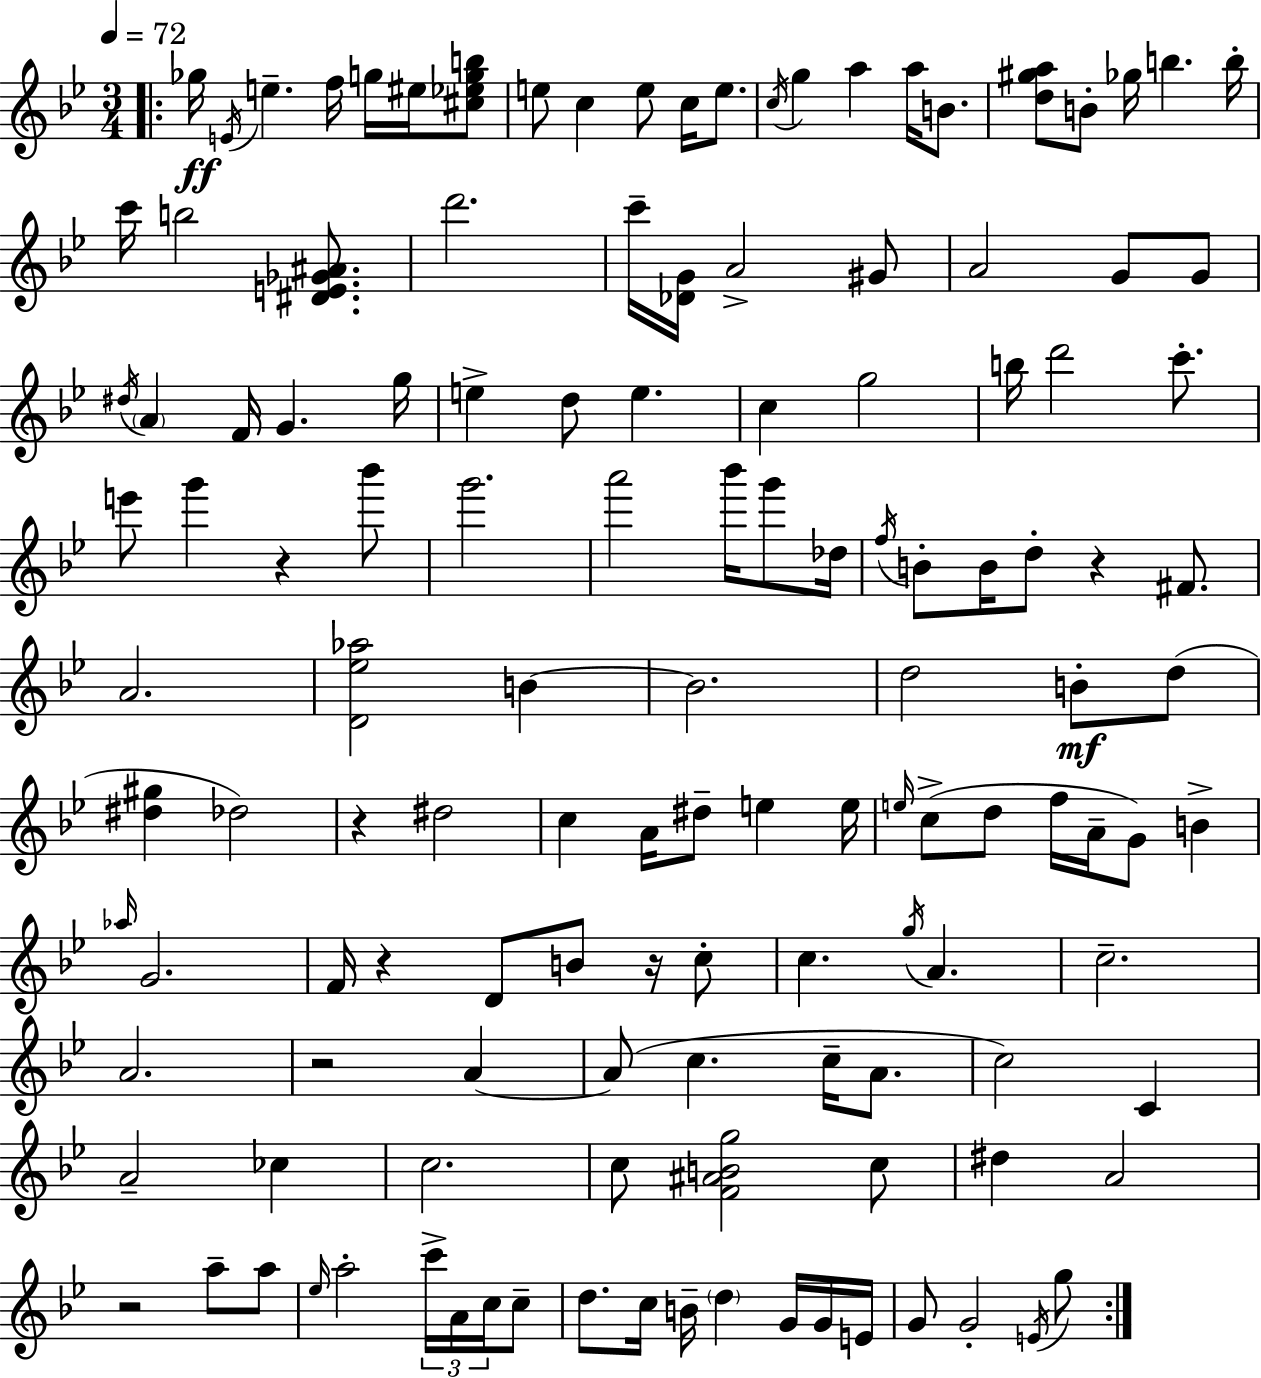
{
  \clef treble
  \numericTimeSignature
  \time 3/4
  \key g \minor
  \tempo 4 = 72
  \repeat volta 2 { \bar ".|:" ges''16\ff \acciaccatura { e'16 } e''4.-- f''16 g''16 eis''16 <cis'' ees'' g'' b''>8 | e''8 c''4 e''8 c''16 e''8. | \acciaccatura { c''16 } g''4 a''4 a''16 b'8. | <d'' gis'' a''>8 b'8-. ges''16 b''4. b''16-. | \break c'''16 b''2 <dis' e' ges' ais'>8. | d'''2. | c'''16-- <des' g'>16 a'2-> gis'8 | a'2 g'8 g'8 | \break \acciaccatura { dis''16 } \parenthesize a'4 f'16 g'4. g''16 | e''4-> d''8 e''4. | c''4 g''2 | b''16 d'''2 c'''8.-. | \break e'''8 g'''4 r4 bes'''8 | g'''2. | a'''2 bes'''16 g'''8 des''16 | \acciaccatura { f''16 } b'8-. b'16 d''8-. r4 fis'8. | \break a'2. | <d' ees'' aes''>2 b'4~ | b'2. | d''2 b'8-.\mf d''8( | \break <dis'' gis''>4 des''2) | r4 dis''2 | c''4 a'16 dis''8-- e''4 e''16 | \grace { e''16 } c''8->( d''8 f''16 a'16-- g'8) b'4-> | \break \grace { aes''16 } g'2. | f'16 r4 d'8 b'8 r16 c''8-. | c''4. \acciaccatura { g''16 } a'4. | c''2.-- | \break a'2. | r2 a'4~ | a'8( c''4. c''16-- a'8. | c''2) c'4 | \break a'2-- ces''4 | c''2. | c''8 <f' ais' b' g''>2 c''8 | dis''4 a'2 | \break r2 a''8-- a''8 | \grace { ees''16 } a''2-. \tuplet 3/2 { c'''16-> a'16 c''16 } c''8-- | d''8. c''16 b'16-- \parenthesize d''4 g'16 g'16 e'16 | g'8 g'2-. \acciaccatura { e'16 } g''8 | \break }
}